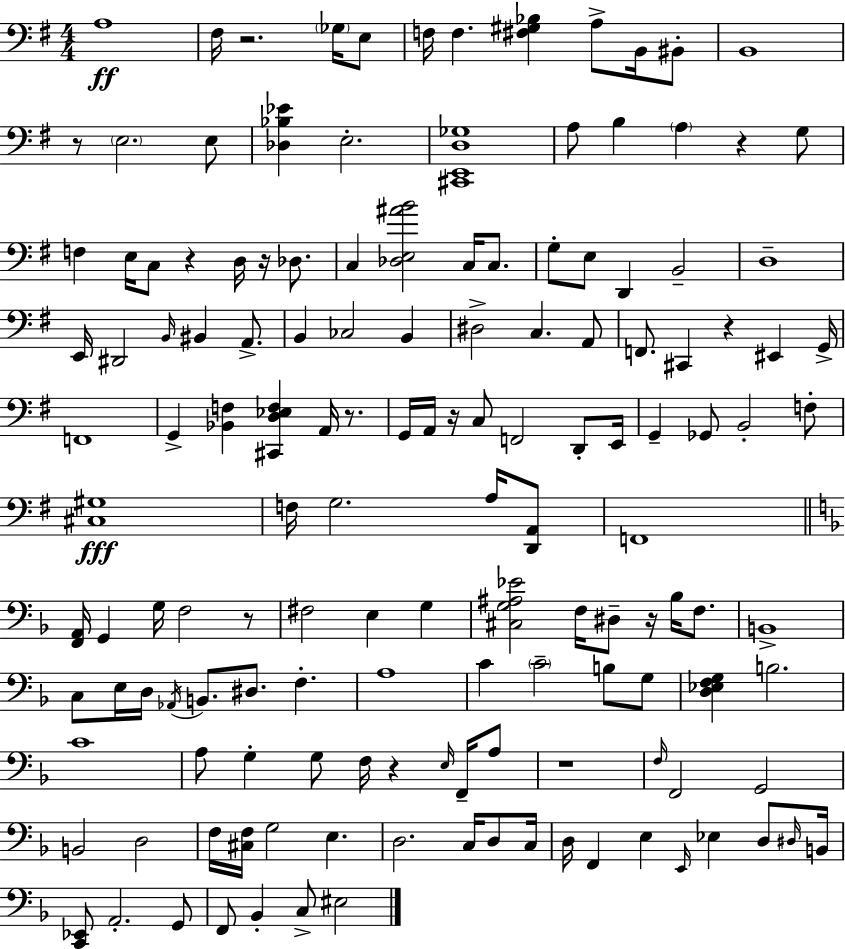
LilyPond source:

{
  \clef bass
  \numericTimeSignature
  \time 4/4
  \key e \minor
  a1\ff | fis16 r2. \parenthesize ges16 e8 | f16 f4. <fis gis bes>4 a8-> b,16 bis,8-. | b,1 | \break r8 \parenthesize e2. e8 | <des bes ees'>4 e2.-. | <cis, e, d ges>1 | a8 b4 \parenthesize a4 r4 g8 | \break f4 e16 c8 r4 d16 r16 des8. | c4 <des e ais' b'>2 c16 c8. | g8-. e8 d,4 b,2-- | d1-- | \break e,16 dis,2 \grace { b,16 } bis,4 a,8.-> | b,4 ces2 b,4 | dis2-> c4. a,8 | f,8. cis,4 r4 eis,4 g,16-> | \break f,1 | g,4-> <bes, f>4 <cis, d ees f>4 a,16 r8. | g,16 a,16 r16 c8 f,2 d,8-. e,16 | g,4-- ges,8 b,2-. f8-. | \break <cis gis>1\fff | f16 g2. a16 <d, a,>8 | f,1 | \bar "||" \break \key d \minor <f, a,>16 g,4 g16 f2 r8 | fis2 e4 g4 | <cis g ais ees'>2 f16 dis8-- r16 bes16 f8. | b,1-> | \break c8 e16 d16 \acciaccatura { aes,16 } b,8. dis8. f4.-. | a1 | c'4 \parenthesize c'2-- b8 g8 | <d ees f g>4 b2. | \break c'1 | a8 g4-. g8 f16 r4 \grace { e16 } f,16-- a8 | r1 | \grace { f16 } f,2 g,2 | \break b,2 d2 | f16 <cis f>16 g2 e4. | d2. c16 d8 c16 | d16 f,4 e4 \grace { e,16 } ees4 d8 \grace { dis16 } b,16 | \break <c, ees,>8 a,2.-. g,8 | f,8 bes,4-. c8-> eis2 | \bar "|."
}